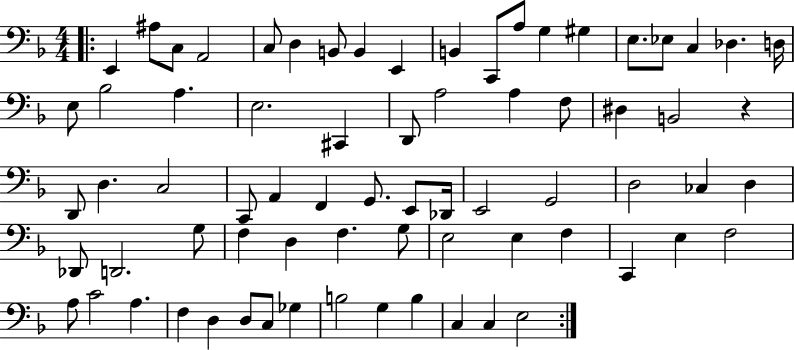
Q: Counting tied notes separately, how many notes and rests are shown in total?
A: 72